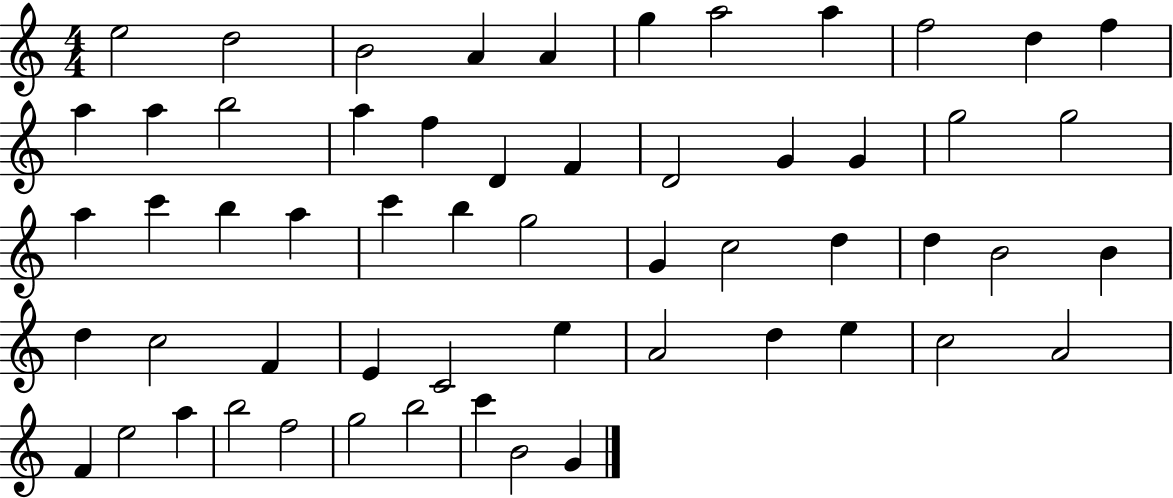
E5/h D5/h B4/h A4/q A4/q G5/q A5/h A5/q F5/h D5/q F5/q A5/q A5/q B5/h A5/q F5/q D4/q F4/q D4/h G4/q G4/q G5/h G5/h A5/q C6/q B5/q A5/q C6/q B5/q G5/h G4/q C5/h D5/q D5/q B4/h B4/q D5/q C5/h F4/q E4/q C4/h E5/q A4/h D5/q E5/q C5/h A4/h F4/q E5/h A5/q B5/h F5/h G5/h B5/h C6/q B4/h G4/q